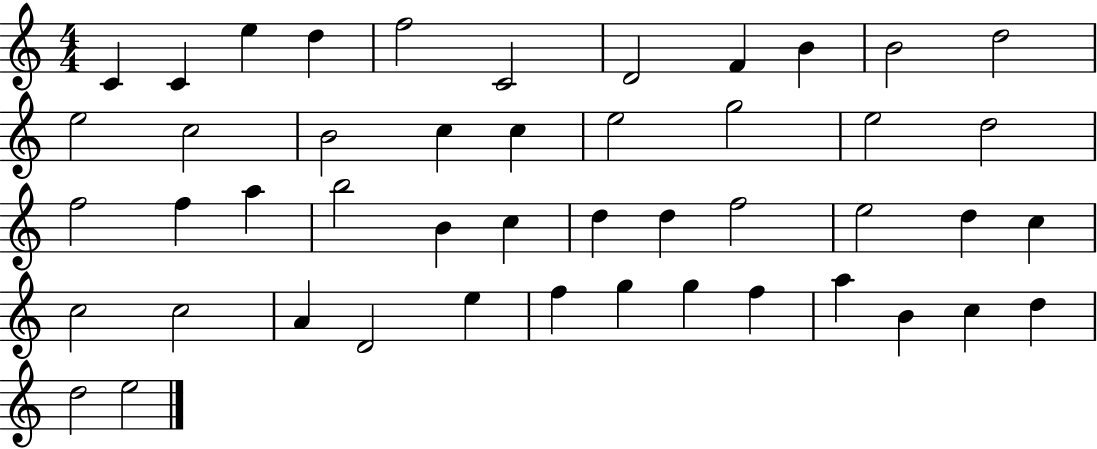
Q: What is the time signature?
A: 4/4